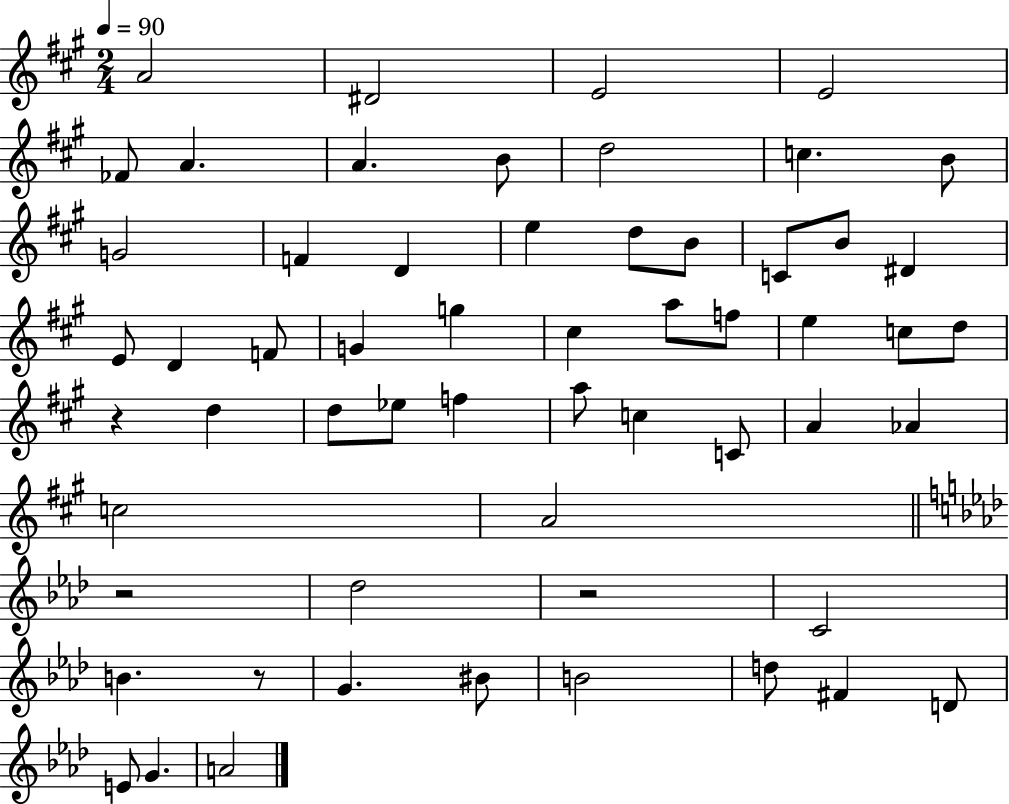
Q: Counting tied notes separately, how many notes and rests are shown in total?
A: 58